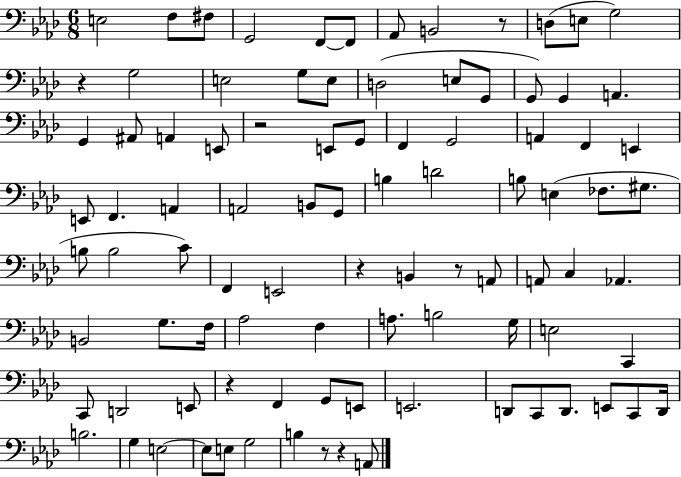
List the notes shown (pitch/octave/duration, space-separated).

E3/h F3/e F#3/e G2/h F2/e F2/e Ab2/e B2/h R/e D3/e E3/e G3/h R/q G3/h E3/h G3/e E3/e D3/h E3/e G2/e G2/e G2/q A2/q. G2/q A#2/e A2/q E2/e R/h E2/e G2/e F2/q G2/h A2/q F2/q E2/q E2/e F2/q. A2/q A2/h B2/e G2/e B3/q D4/h B3/e E3/q Fb3/e. G#3/e. B3/e B3/h C4/e F2/q E2/h R/q B2/q R/e A2/e A2/e C3/q Ab2/q. B2/h G3/e. F3/s Ab3/h F3/q A3/e. B3/h G3/s E3/h C2/q C2/e D2/h E2/e R/q F2/q G2/e E2/e E2/h. D2/e C2/e D2/e. E2/e C2/e D2/s B3/h. G3/q E3/h E3/e E3/e G3/h B3/q R/e R/q A2/e